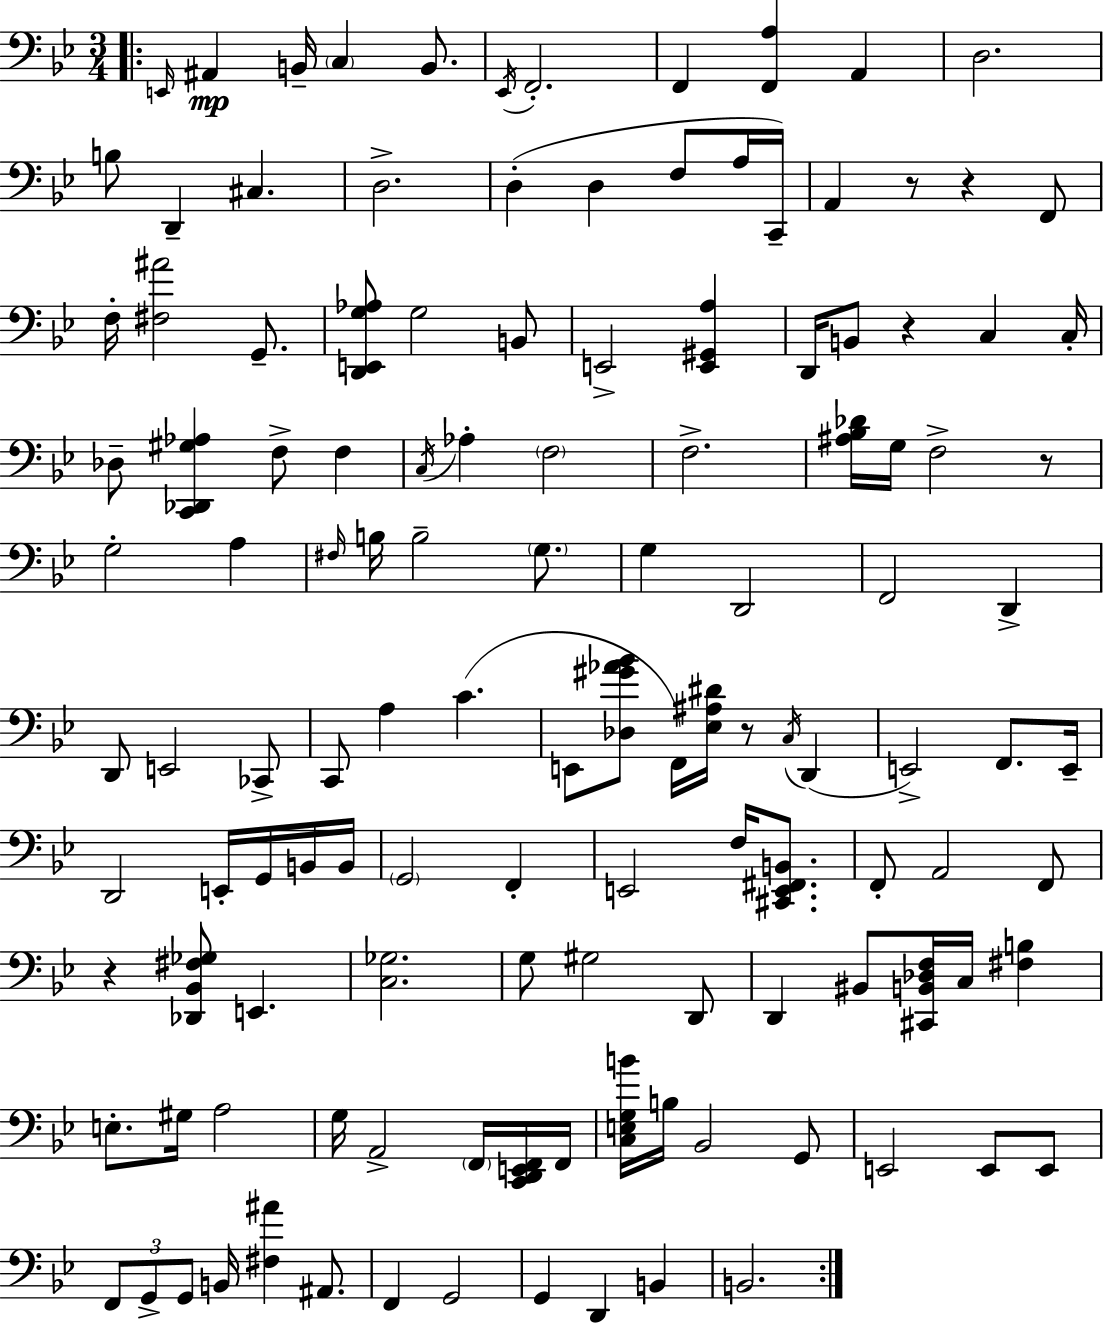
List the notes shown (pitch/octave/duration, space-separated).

{E2/s} A#2/q B2/s C3/q B2/e. {Eb2/s} F2/h. F2/q [F2,A3]/q A2/q D3/h. B3/e D2/q C#3/q. D3/h. D3/q D3/q F3/e A3/s C2/s A2/q R/e R/q F2/e F3/s [F#3,A#4]/h G2/e. [D2,E2,G3,Ab3]/e G3/h B2/e E2/h [E2,G#2,A3]/q D2/s B2/e R/q C3/q C3/s Db3/e [C2,Db2,G#3,Ab3]/q F3/e F3/q {C3/s} Ab3/q F3/h F3/h. [A#3,Bb3,Db4]/s G3/s F3/h R/e G3/h A3/q {F#3/s} B3/s B3/h G3/e. G3/q D2/h F2/h D2/q D2/e E2/h Cb2/e C2/e A3/q C4/q. E2/e [Db3,G#4,Ab4,Bb4]/e F2/s [Eb3,A#3,D#4]/s R/e {C3/s} D2/q E2/h F2/e. E2/s D2/h E2/s G2/s B2/s B2/s G2/h F2/q E2/h F3/s [C#2,E2,F#2,B2]/e. F2/e A2/h F2/e R/q [Db2,Bb2,F#3,Gb3]/e E2/q. [C3,Gb3]/h. G3/e G#3/h D2/e D2/q B#2/e [C#2,B2,Db3,F3]/s C3/s [F#3,B3]/q E3/e. G#3/s A3/h G3/s A2/h F2/s [C2,D2,E2,F2]/s F2/s [C3,E3,G3,B4]/s B3/s Bb2/h G2/e E2/h E2/e E2/e 3(F2/e G2/e G2/e) B2/s [F#3,A#4]/q A#2/e. F2/q G2/h G2/q D2/q B2/q B2/h.